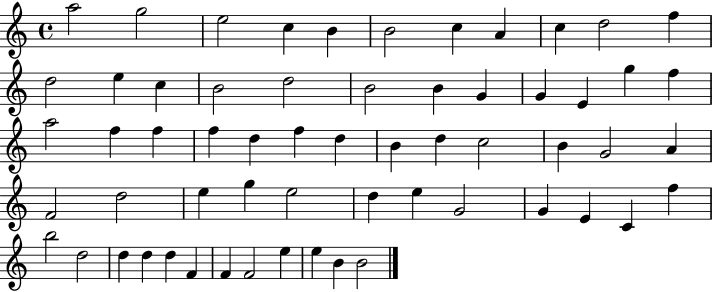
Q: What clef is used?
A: treble